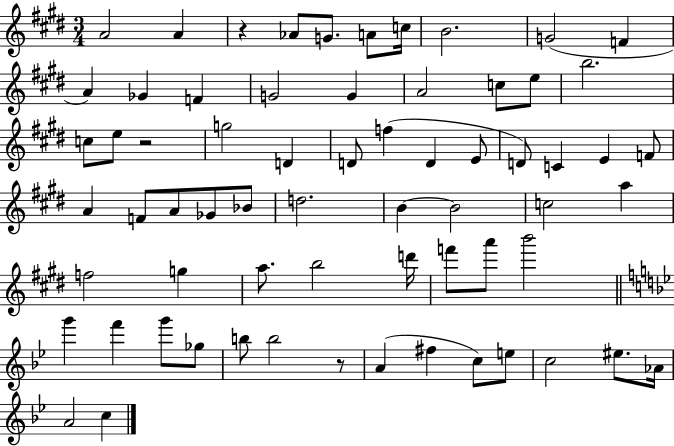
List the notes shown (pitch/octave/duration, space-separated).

A4/h A4/q R/q Ab4/e G4/e. A4/e C5/s B4/h. G4/h F4/q A4/q Gb4/q F4/q G4/h G4/q A4/h C5/e E5/e B5/h. C5/e E5/e R/h G5/h D4/q D4/e F5/q D4/q E4/e D4/e C4/q E4/q F4/e A4/q F4/e A4/e Gb4/e Bb4/e D5/h. B4/q B4/h C5/h A5/q F5/h G5/q A5/e. B5/h D6/s F6/e A6/e B6/h G6/q F6/q G6/e Gb5/e B5/e B5/h R/e A4/q F#5/q C5/e E5/e C5/h E#5/e. Ab4/s A4/h C5/q